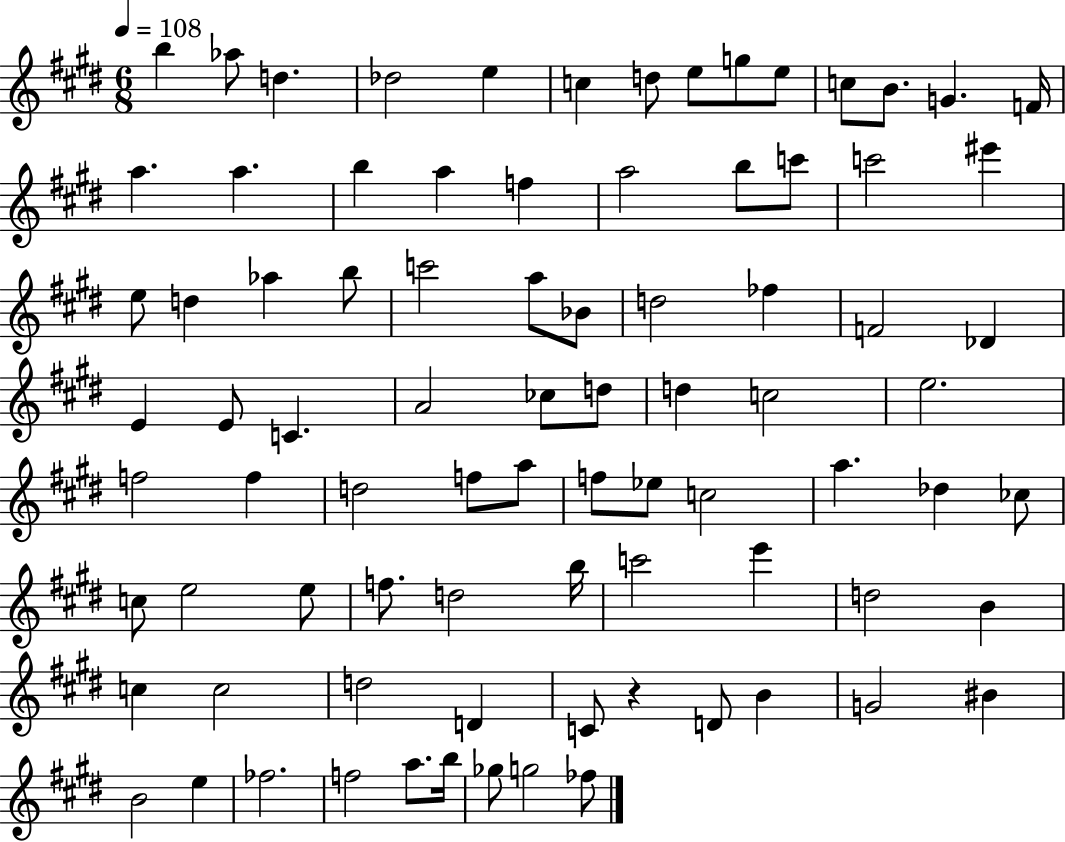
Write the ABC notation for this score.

X:1
T:
M:6/8
L:1/8
Q:1/4=108
K:E
b2 _a =d3 | _d4 e2 | =c2 =d e =g e | =c B3/2 =G3 =F/2 |
a3 a3 | b2 a2 =f2 | a4 b =c' | =c'4 ^e'2 |
e =d2 _a2 b | =c'4 a _B | =d4 _f2 | =F4 _D2 |
E2 E =C3 | A4 _c =d | =d2 =c4 | e6 |
=f4 =f2 | =d4 =f a | =f _e =c4 | a3 _d2 _c |
=c e4 e | =f3/2 =d4 b/2 | =c'4 e'2 | =d4 B2 |
=c2 =c4 | =d4 =D2 | =C z2 =D B2 | =G4 ^B2 |
B4 e2 | _f6 | =f4 a3/2 b/2 | _g =g4 _f |]